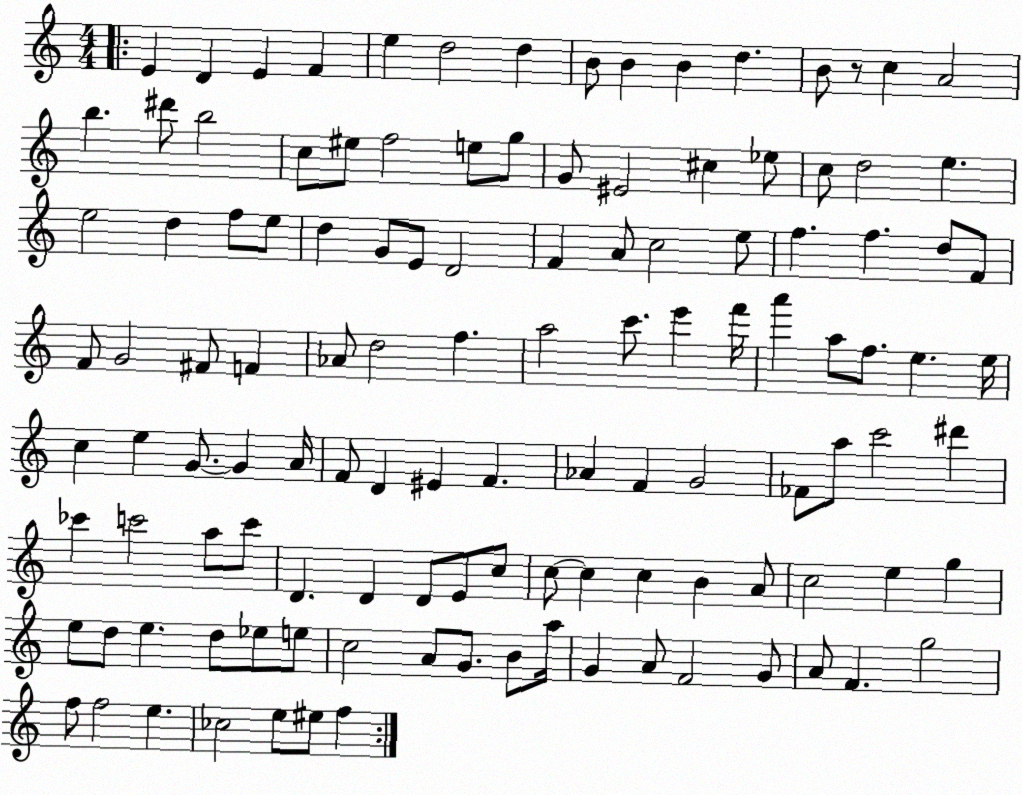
X:1
T:
M:4/4
L:1/8
K:C
|: E2 D2 E2 F2 | e2 d4 d2 | B B2 B2 d3 | B z c2 A4 |
b3 ^d' b4 | c ^e f4 =e g | G ^E4 ^c2 _e | c d4 e3 |
e4 d2 f e | d2 G E D4 | F2 A c4 e | f3 f3 d F |
F G4 ^F =F2 | _A d4 f3 | a4 c'3/2 e'2 f'/2 | a'2 a f3/2 e3 e/2 |
c2 e2 G3/2- G2 A/2 | F D2 ^E2 F3 | _A2 F2 G4 | _F a c'4 ^d'2 |
_c'2 =c'4 a =c' | D3 D2 D E c | c- c2 c2 B2 A | c4 e2 g2 |
e d e3 d _e =e | c4 A G3/2 B a/2 | G2 A F4 G | A F3 g4 |
f f4 e3 | _c4 e ^e f2 :|